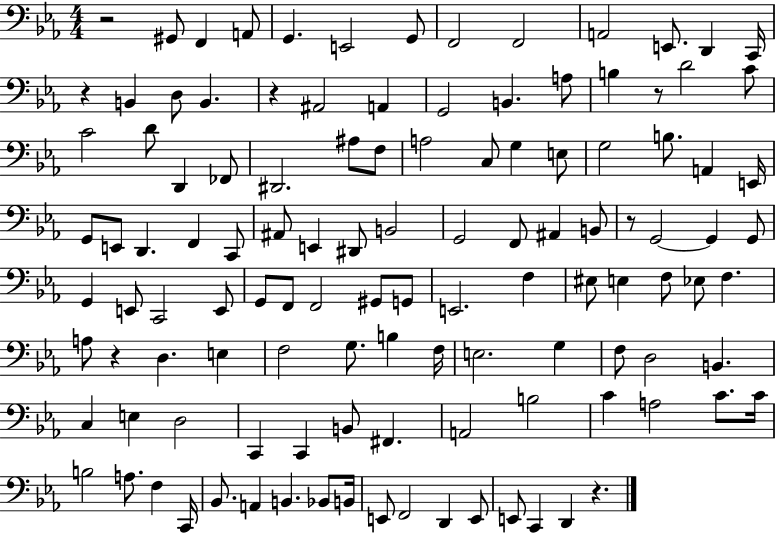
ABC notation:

X:1
T:
M:4/4
L:1/8
K:Eb clef=bass
z4 ^G,, F,,2 =A,, | G,,3 =E,,4 G,, | F,,4 F,,4 | =A,,4 =E,,3/2 D,,2 C,,/2 |
z2 =B,,2 D, =B,,3 | z2 ^A,,4 =A,,2 | G,,4 =B,,3 =A, | =B,2 z D4 C |
C4 D D,,2 _F,, | ^D,,6 ^A, F, | =A,4 C, G,2 =E, | G,4 =B,3/2 =A,,2 =E,,/2 |
G,, =E,, D,,3 F,,2 C,, | ^A,, =E,,2 ^D,, =B,,4 | G,,4 F,, ^A,,2 =B,, | z G,,4- G,,2 G,, |
G,,2 =E,, C,,4 =E,, | G,, F,, F,,4 ^G,, =G,, | =E,,6 F,2 | ^E, =E,2 F, _E, F,3 |
=A, z2 D,3 =E,2 | F,4 G,3/2 =B,2 F,/2 | =E,6 G,2 | F, D,4 =B,,3 |
C,2 =E,2 D,4 | C,,2 C,,2 =B,, ^F,,3 | =A,,4 =B,4 | C2 =A,4 C3/2 C/2 |
=B,4 =A,3/2 F,2 C,,/2 | B,,3/2 =A,,2 =B,,3 _B,, =B,,/2 | =E,, F,,4 D,,2 =E,, | =E,, C,,2 D,,2 z3 |]